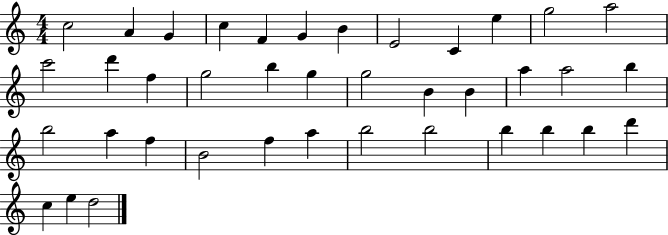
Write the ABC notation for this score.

X:1
T:
M:4/4
L:1/8
K:C
c4 A2 G2 | c2 F2 G2 B2 | E4 C2 e2 | g4 a4 |
c'4 d'2 f2 | g4 b2 g2 | g4 B2 B2 | a2 a4 b2 |
b4 a2 f2 | B4 f2 a2 | b4 b4 | b2 b2 b2 d'2 |
c2 e2 d4 |]